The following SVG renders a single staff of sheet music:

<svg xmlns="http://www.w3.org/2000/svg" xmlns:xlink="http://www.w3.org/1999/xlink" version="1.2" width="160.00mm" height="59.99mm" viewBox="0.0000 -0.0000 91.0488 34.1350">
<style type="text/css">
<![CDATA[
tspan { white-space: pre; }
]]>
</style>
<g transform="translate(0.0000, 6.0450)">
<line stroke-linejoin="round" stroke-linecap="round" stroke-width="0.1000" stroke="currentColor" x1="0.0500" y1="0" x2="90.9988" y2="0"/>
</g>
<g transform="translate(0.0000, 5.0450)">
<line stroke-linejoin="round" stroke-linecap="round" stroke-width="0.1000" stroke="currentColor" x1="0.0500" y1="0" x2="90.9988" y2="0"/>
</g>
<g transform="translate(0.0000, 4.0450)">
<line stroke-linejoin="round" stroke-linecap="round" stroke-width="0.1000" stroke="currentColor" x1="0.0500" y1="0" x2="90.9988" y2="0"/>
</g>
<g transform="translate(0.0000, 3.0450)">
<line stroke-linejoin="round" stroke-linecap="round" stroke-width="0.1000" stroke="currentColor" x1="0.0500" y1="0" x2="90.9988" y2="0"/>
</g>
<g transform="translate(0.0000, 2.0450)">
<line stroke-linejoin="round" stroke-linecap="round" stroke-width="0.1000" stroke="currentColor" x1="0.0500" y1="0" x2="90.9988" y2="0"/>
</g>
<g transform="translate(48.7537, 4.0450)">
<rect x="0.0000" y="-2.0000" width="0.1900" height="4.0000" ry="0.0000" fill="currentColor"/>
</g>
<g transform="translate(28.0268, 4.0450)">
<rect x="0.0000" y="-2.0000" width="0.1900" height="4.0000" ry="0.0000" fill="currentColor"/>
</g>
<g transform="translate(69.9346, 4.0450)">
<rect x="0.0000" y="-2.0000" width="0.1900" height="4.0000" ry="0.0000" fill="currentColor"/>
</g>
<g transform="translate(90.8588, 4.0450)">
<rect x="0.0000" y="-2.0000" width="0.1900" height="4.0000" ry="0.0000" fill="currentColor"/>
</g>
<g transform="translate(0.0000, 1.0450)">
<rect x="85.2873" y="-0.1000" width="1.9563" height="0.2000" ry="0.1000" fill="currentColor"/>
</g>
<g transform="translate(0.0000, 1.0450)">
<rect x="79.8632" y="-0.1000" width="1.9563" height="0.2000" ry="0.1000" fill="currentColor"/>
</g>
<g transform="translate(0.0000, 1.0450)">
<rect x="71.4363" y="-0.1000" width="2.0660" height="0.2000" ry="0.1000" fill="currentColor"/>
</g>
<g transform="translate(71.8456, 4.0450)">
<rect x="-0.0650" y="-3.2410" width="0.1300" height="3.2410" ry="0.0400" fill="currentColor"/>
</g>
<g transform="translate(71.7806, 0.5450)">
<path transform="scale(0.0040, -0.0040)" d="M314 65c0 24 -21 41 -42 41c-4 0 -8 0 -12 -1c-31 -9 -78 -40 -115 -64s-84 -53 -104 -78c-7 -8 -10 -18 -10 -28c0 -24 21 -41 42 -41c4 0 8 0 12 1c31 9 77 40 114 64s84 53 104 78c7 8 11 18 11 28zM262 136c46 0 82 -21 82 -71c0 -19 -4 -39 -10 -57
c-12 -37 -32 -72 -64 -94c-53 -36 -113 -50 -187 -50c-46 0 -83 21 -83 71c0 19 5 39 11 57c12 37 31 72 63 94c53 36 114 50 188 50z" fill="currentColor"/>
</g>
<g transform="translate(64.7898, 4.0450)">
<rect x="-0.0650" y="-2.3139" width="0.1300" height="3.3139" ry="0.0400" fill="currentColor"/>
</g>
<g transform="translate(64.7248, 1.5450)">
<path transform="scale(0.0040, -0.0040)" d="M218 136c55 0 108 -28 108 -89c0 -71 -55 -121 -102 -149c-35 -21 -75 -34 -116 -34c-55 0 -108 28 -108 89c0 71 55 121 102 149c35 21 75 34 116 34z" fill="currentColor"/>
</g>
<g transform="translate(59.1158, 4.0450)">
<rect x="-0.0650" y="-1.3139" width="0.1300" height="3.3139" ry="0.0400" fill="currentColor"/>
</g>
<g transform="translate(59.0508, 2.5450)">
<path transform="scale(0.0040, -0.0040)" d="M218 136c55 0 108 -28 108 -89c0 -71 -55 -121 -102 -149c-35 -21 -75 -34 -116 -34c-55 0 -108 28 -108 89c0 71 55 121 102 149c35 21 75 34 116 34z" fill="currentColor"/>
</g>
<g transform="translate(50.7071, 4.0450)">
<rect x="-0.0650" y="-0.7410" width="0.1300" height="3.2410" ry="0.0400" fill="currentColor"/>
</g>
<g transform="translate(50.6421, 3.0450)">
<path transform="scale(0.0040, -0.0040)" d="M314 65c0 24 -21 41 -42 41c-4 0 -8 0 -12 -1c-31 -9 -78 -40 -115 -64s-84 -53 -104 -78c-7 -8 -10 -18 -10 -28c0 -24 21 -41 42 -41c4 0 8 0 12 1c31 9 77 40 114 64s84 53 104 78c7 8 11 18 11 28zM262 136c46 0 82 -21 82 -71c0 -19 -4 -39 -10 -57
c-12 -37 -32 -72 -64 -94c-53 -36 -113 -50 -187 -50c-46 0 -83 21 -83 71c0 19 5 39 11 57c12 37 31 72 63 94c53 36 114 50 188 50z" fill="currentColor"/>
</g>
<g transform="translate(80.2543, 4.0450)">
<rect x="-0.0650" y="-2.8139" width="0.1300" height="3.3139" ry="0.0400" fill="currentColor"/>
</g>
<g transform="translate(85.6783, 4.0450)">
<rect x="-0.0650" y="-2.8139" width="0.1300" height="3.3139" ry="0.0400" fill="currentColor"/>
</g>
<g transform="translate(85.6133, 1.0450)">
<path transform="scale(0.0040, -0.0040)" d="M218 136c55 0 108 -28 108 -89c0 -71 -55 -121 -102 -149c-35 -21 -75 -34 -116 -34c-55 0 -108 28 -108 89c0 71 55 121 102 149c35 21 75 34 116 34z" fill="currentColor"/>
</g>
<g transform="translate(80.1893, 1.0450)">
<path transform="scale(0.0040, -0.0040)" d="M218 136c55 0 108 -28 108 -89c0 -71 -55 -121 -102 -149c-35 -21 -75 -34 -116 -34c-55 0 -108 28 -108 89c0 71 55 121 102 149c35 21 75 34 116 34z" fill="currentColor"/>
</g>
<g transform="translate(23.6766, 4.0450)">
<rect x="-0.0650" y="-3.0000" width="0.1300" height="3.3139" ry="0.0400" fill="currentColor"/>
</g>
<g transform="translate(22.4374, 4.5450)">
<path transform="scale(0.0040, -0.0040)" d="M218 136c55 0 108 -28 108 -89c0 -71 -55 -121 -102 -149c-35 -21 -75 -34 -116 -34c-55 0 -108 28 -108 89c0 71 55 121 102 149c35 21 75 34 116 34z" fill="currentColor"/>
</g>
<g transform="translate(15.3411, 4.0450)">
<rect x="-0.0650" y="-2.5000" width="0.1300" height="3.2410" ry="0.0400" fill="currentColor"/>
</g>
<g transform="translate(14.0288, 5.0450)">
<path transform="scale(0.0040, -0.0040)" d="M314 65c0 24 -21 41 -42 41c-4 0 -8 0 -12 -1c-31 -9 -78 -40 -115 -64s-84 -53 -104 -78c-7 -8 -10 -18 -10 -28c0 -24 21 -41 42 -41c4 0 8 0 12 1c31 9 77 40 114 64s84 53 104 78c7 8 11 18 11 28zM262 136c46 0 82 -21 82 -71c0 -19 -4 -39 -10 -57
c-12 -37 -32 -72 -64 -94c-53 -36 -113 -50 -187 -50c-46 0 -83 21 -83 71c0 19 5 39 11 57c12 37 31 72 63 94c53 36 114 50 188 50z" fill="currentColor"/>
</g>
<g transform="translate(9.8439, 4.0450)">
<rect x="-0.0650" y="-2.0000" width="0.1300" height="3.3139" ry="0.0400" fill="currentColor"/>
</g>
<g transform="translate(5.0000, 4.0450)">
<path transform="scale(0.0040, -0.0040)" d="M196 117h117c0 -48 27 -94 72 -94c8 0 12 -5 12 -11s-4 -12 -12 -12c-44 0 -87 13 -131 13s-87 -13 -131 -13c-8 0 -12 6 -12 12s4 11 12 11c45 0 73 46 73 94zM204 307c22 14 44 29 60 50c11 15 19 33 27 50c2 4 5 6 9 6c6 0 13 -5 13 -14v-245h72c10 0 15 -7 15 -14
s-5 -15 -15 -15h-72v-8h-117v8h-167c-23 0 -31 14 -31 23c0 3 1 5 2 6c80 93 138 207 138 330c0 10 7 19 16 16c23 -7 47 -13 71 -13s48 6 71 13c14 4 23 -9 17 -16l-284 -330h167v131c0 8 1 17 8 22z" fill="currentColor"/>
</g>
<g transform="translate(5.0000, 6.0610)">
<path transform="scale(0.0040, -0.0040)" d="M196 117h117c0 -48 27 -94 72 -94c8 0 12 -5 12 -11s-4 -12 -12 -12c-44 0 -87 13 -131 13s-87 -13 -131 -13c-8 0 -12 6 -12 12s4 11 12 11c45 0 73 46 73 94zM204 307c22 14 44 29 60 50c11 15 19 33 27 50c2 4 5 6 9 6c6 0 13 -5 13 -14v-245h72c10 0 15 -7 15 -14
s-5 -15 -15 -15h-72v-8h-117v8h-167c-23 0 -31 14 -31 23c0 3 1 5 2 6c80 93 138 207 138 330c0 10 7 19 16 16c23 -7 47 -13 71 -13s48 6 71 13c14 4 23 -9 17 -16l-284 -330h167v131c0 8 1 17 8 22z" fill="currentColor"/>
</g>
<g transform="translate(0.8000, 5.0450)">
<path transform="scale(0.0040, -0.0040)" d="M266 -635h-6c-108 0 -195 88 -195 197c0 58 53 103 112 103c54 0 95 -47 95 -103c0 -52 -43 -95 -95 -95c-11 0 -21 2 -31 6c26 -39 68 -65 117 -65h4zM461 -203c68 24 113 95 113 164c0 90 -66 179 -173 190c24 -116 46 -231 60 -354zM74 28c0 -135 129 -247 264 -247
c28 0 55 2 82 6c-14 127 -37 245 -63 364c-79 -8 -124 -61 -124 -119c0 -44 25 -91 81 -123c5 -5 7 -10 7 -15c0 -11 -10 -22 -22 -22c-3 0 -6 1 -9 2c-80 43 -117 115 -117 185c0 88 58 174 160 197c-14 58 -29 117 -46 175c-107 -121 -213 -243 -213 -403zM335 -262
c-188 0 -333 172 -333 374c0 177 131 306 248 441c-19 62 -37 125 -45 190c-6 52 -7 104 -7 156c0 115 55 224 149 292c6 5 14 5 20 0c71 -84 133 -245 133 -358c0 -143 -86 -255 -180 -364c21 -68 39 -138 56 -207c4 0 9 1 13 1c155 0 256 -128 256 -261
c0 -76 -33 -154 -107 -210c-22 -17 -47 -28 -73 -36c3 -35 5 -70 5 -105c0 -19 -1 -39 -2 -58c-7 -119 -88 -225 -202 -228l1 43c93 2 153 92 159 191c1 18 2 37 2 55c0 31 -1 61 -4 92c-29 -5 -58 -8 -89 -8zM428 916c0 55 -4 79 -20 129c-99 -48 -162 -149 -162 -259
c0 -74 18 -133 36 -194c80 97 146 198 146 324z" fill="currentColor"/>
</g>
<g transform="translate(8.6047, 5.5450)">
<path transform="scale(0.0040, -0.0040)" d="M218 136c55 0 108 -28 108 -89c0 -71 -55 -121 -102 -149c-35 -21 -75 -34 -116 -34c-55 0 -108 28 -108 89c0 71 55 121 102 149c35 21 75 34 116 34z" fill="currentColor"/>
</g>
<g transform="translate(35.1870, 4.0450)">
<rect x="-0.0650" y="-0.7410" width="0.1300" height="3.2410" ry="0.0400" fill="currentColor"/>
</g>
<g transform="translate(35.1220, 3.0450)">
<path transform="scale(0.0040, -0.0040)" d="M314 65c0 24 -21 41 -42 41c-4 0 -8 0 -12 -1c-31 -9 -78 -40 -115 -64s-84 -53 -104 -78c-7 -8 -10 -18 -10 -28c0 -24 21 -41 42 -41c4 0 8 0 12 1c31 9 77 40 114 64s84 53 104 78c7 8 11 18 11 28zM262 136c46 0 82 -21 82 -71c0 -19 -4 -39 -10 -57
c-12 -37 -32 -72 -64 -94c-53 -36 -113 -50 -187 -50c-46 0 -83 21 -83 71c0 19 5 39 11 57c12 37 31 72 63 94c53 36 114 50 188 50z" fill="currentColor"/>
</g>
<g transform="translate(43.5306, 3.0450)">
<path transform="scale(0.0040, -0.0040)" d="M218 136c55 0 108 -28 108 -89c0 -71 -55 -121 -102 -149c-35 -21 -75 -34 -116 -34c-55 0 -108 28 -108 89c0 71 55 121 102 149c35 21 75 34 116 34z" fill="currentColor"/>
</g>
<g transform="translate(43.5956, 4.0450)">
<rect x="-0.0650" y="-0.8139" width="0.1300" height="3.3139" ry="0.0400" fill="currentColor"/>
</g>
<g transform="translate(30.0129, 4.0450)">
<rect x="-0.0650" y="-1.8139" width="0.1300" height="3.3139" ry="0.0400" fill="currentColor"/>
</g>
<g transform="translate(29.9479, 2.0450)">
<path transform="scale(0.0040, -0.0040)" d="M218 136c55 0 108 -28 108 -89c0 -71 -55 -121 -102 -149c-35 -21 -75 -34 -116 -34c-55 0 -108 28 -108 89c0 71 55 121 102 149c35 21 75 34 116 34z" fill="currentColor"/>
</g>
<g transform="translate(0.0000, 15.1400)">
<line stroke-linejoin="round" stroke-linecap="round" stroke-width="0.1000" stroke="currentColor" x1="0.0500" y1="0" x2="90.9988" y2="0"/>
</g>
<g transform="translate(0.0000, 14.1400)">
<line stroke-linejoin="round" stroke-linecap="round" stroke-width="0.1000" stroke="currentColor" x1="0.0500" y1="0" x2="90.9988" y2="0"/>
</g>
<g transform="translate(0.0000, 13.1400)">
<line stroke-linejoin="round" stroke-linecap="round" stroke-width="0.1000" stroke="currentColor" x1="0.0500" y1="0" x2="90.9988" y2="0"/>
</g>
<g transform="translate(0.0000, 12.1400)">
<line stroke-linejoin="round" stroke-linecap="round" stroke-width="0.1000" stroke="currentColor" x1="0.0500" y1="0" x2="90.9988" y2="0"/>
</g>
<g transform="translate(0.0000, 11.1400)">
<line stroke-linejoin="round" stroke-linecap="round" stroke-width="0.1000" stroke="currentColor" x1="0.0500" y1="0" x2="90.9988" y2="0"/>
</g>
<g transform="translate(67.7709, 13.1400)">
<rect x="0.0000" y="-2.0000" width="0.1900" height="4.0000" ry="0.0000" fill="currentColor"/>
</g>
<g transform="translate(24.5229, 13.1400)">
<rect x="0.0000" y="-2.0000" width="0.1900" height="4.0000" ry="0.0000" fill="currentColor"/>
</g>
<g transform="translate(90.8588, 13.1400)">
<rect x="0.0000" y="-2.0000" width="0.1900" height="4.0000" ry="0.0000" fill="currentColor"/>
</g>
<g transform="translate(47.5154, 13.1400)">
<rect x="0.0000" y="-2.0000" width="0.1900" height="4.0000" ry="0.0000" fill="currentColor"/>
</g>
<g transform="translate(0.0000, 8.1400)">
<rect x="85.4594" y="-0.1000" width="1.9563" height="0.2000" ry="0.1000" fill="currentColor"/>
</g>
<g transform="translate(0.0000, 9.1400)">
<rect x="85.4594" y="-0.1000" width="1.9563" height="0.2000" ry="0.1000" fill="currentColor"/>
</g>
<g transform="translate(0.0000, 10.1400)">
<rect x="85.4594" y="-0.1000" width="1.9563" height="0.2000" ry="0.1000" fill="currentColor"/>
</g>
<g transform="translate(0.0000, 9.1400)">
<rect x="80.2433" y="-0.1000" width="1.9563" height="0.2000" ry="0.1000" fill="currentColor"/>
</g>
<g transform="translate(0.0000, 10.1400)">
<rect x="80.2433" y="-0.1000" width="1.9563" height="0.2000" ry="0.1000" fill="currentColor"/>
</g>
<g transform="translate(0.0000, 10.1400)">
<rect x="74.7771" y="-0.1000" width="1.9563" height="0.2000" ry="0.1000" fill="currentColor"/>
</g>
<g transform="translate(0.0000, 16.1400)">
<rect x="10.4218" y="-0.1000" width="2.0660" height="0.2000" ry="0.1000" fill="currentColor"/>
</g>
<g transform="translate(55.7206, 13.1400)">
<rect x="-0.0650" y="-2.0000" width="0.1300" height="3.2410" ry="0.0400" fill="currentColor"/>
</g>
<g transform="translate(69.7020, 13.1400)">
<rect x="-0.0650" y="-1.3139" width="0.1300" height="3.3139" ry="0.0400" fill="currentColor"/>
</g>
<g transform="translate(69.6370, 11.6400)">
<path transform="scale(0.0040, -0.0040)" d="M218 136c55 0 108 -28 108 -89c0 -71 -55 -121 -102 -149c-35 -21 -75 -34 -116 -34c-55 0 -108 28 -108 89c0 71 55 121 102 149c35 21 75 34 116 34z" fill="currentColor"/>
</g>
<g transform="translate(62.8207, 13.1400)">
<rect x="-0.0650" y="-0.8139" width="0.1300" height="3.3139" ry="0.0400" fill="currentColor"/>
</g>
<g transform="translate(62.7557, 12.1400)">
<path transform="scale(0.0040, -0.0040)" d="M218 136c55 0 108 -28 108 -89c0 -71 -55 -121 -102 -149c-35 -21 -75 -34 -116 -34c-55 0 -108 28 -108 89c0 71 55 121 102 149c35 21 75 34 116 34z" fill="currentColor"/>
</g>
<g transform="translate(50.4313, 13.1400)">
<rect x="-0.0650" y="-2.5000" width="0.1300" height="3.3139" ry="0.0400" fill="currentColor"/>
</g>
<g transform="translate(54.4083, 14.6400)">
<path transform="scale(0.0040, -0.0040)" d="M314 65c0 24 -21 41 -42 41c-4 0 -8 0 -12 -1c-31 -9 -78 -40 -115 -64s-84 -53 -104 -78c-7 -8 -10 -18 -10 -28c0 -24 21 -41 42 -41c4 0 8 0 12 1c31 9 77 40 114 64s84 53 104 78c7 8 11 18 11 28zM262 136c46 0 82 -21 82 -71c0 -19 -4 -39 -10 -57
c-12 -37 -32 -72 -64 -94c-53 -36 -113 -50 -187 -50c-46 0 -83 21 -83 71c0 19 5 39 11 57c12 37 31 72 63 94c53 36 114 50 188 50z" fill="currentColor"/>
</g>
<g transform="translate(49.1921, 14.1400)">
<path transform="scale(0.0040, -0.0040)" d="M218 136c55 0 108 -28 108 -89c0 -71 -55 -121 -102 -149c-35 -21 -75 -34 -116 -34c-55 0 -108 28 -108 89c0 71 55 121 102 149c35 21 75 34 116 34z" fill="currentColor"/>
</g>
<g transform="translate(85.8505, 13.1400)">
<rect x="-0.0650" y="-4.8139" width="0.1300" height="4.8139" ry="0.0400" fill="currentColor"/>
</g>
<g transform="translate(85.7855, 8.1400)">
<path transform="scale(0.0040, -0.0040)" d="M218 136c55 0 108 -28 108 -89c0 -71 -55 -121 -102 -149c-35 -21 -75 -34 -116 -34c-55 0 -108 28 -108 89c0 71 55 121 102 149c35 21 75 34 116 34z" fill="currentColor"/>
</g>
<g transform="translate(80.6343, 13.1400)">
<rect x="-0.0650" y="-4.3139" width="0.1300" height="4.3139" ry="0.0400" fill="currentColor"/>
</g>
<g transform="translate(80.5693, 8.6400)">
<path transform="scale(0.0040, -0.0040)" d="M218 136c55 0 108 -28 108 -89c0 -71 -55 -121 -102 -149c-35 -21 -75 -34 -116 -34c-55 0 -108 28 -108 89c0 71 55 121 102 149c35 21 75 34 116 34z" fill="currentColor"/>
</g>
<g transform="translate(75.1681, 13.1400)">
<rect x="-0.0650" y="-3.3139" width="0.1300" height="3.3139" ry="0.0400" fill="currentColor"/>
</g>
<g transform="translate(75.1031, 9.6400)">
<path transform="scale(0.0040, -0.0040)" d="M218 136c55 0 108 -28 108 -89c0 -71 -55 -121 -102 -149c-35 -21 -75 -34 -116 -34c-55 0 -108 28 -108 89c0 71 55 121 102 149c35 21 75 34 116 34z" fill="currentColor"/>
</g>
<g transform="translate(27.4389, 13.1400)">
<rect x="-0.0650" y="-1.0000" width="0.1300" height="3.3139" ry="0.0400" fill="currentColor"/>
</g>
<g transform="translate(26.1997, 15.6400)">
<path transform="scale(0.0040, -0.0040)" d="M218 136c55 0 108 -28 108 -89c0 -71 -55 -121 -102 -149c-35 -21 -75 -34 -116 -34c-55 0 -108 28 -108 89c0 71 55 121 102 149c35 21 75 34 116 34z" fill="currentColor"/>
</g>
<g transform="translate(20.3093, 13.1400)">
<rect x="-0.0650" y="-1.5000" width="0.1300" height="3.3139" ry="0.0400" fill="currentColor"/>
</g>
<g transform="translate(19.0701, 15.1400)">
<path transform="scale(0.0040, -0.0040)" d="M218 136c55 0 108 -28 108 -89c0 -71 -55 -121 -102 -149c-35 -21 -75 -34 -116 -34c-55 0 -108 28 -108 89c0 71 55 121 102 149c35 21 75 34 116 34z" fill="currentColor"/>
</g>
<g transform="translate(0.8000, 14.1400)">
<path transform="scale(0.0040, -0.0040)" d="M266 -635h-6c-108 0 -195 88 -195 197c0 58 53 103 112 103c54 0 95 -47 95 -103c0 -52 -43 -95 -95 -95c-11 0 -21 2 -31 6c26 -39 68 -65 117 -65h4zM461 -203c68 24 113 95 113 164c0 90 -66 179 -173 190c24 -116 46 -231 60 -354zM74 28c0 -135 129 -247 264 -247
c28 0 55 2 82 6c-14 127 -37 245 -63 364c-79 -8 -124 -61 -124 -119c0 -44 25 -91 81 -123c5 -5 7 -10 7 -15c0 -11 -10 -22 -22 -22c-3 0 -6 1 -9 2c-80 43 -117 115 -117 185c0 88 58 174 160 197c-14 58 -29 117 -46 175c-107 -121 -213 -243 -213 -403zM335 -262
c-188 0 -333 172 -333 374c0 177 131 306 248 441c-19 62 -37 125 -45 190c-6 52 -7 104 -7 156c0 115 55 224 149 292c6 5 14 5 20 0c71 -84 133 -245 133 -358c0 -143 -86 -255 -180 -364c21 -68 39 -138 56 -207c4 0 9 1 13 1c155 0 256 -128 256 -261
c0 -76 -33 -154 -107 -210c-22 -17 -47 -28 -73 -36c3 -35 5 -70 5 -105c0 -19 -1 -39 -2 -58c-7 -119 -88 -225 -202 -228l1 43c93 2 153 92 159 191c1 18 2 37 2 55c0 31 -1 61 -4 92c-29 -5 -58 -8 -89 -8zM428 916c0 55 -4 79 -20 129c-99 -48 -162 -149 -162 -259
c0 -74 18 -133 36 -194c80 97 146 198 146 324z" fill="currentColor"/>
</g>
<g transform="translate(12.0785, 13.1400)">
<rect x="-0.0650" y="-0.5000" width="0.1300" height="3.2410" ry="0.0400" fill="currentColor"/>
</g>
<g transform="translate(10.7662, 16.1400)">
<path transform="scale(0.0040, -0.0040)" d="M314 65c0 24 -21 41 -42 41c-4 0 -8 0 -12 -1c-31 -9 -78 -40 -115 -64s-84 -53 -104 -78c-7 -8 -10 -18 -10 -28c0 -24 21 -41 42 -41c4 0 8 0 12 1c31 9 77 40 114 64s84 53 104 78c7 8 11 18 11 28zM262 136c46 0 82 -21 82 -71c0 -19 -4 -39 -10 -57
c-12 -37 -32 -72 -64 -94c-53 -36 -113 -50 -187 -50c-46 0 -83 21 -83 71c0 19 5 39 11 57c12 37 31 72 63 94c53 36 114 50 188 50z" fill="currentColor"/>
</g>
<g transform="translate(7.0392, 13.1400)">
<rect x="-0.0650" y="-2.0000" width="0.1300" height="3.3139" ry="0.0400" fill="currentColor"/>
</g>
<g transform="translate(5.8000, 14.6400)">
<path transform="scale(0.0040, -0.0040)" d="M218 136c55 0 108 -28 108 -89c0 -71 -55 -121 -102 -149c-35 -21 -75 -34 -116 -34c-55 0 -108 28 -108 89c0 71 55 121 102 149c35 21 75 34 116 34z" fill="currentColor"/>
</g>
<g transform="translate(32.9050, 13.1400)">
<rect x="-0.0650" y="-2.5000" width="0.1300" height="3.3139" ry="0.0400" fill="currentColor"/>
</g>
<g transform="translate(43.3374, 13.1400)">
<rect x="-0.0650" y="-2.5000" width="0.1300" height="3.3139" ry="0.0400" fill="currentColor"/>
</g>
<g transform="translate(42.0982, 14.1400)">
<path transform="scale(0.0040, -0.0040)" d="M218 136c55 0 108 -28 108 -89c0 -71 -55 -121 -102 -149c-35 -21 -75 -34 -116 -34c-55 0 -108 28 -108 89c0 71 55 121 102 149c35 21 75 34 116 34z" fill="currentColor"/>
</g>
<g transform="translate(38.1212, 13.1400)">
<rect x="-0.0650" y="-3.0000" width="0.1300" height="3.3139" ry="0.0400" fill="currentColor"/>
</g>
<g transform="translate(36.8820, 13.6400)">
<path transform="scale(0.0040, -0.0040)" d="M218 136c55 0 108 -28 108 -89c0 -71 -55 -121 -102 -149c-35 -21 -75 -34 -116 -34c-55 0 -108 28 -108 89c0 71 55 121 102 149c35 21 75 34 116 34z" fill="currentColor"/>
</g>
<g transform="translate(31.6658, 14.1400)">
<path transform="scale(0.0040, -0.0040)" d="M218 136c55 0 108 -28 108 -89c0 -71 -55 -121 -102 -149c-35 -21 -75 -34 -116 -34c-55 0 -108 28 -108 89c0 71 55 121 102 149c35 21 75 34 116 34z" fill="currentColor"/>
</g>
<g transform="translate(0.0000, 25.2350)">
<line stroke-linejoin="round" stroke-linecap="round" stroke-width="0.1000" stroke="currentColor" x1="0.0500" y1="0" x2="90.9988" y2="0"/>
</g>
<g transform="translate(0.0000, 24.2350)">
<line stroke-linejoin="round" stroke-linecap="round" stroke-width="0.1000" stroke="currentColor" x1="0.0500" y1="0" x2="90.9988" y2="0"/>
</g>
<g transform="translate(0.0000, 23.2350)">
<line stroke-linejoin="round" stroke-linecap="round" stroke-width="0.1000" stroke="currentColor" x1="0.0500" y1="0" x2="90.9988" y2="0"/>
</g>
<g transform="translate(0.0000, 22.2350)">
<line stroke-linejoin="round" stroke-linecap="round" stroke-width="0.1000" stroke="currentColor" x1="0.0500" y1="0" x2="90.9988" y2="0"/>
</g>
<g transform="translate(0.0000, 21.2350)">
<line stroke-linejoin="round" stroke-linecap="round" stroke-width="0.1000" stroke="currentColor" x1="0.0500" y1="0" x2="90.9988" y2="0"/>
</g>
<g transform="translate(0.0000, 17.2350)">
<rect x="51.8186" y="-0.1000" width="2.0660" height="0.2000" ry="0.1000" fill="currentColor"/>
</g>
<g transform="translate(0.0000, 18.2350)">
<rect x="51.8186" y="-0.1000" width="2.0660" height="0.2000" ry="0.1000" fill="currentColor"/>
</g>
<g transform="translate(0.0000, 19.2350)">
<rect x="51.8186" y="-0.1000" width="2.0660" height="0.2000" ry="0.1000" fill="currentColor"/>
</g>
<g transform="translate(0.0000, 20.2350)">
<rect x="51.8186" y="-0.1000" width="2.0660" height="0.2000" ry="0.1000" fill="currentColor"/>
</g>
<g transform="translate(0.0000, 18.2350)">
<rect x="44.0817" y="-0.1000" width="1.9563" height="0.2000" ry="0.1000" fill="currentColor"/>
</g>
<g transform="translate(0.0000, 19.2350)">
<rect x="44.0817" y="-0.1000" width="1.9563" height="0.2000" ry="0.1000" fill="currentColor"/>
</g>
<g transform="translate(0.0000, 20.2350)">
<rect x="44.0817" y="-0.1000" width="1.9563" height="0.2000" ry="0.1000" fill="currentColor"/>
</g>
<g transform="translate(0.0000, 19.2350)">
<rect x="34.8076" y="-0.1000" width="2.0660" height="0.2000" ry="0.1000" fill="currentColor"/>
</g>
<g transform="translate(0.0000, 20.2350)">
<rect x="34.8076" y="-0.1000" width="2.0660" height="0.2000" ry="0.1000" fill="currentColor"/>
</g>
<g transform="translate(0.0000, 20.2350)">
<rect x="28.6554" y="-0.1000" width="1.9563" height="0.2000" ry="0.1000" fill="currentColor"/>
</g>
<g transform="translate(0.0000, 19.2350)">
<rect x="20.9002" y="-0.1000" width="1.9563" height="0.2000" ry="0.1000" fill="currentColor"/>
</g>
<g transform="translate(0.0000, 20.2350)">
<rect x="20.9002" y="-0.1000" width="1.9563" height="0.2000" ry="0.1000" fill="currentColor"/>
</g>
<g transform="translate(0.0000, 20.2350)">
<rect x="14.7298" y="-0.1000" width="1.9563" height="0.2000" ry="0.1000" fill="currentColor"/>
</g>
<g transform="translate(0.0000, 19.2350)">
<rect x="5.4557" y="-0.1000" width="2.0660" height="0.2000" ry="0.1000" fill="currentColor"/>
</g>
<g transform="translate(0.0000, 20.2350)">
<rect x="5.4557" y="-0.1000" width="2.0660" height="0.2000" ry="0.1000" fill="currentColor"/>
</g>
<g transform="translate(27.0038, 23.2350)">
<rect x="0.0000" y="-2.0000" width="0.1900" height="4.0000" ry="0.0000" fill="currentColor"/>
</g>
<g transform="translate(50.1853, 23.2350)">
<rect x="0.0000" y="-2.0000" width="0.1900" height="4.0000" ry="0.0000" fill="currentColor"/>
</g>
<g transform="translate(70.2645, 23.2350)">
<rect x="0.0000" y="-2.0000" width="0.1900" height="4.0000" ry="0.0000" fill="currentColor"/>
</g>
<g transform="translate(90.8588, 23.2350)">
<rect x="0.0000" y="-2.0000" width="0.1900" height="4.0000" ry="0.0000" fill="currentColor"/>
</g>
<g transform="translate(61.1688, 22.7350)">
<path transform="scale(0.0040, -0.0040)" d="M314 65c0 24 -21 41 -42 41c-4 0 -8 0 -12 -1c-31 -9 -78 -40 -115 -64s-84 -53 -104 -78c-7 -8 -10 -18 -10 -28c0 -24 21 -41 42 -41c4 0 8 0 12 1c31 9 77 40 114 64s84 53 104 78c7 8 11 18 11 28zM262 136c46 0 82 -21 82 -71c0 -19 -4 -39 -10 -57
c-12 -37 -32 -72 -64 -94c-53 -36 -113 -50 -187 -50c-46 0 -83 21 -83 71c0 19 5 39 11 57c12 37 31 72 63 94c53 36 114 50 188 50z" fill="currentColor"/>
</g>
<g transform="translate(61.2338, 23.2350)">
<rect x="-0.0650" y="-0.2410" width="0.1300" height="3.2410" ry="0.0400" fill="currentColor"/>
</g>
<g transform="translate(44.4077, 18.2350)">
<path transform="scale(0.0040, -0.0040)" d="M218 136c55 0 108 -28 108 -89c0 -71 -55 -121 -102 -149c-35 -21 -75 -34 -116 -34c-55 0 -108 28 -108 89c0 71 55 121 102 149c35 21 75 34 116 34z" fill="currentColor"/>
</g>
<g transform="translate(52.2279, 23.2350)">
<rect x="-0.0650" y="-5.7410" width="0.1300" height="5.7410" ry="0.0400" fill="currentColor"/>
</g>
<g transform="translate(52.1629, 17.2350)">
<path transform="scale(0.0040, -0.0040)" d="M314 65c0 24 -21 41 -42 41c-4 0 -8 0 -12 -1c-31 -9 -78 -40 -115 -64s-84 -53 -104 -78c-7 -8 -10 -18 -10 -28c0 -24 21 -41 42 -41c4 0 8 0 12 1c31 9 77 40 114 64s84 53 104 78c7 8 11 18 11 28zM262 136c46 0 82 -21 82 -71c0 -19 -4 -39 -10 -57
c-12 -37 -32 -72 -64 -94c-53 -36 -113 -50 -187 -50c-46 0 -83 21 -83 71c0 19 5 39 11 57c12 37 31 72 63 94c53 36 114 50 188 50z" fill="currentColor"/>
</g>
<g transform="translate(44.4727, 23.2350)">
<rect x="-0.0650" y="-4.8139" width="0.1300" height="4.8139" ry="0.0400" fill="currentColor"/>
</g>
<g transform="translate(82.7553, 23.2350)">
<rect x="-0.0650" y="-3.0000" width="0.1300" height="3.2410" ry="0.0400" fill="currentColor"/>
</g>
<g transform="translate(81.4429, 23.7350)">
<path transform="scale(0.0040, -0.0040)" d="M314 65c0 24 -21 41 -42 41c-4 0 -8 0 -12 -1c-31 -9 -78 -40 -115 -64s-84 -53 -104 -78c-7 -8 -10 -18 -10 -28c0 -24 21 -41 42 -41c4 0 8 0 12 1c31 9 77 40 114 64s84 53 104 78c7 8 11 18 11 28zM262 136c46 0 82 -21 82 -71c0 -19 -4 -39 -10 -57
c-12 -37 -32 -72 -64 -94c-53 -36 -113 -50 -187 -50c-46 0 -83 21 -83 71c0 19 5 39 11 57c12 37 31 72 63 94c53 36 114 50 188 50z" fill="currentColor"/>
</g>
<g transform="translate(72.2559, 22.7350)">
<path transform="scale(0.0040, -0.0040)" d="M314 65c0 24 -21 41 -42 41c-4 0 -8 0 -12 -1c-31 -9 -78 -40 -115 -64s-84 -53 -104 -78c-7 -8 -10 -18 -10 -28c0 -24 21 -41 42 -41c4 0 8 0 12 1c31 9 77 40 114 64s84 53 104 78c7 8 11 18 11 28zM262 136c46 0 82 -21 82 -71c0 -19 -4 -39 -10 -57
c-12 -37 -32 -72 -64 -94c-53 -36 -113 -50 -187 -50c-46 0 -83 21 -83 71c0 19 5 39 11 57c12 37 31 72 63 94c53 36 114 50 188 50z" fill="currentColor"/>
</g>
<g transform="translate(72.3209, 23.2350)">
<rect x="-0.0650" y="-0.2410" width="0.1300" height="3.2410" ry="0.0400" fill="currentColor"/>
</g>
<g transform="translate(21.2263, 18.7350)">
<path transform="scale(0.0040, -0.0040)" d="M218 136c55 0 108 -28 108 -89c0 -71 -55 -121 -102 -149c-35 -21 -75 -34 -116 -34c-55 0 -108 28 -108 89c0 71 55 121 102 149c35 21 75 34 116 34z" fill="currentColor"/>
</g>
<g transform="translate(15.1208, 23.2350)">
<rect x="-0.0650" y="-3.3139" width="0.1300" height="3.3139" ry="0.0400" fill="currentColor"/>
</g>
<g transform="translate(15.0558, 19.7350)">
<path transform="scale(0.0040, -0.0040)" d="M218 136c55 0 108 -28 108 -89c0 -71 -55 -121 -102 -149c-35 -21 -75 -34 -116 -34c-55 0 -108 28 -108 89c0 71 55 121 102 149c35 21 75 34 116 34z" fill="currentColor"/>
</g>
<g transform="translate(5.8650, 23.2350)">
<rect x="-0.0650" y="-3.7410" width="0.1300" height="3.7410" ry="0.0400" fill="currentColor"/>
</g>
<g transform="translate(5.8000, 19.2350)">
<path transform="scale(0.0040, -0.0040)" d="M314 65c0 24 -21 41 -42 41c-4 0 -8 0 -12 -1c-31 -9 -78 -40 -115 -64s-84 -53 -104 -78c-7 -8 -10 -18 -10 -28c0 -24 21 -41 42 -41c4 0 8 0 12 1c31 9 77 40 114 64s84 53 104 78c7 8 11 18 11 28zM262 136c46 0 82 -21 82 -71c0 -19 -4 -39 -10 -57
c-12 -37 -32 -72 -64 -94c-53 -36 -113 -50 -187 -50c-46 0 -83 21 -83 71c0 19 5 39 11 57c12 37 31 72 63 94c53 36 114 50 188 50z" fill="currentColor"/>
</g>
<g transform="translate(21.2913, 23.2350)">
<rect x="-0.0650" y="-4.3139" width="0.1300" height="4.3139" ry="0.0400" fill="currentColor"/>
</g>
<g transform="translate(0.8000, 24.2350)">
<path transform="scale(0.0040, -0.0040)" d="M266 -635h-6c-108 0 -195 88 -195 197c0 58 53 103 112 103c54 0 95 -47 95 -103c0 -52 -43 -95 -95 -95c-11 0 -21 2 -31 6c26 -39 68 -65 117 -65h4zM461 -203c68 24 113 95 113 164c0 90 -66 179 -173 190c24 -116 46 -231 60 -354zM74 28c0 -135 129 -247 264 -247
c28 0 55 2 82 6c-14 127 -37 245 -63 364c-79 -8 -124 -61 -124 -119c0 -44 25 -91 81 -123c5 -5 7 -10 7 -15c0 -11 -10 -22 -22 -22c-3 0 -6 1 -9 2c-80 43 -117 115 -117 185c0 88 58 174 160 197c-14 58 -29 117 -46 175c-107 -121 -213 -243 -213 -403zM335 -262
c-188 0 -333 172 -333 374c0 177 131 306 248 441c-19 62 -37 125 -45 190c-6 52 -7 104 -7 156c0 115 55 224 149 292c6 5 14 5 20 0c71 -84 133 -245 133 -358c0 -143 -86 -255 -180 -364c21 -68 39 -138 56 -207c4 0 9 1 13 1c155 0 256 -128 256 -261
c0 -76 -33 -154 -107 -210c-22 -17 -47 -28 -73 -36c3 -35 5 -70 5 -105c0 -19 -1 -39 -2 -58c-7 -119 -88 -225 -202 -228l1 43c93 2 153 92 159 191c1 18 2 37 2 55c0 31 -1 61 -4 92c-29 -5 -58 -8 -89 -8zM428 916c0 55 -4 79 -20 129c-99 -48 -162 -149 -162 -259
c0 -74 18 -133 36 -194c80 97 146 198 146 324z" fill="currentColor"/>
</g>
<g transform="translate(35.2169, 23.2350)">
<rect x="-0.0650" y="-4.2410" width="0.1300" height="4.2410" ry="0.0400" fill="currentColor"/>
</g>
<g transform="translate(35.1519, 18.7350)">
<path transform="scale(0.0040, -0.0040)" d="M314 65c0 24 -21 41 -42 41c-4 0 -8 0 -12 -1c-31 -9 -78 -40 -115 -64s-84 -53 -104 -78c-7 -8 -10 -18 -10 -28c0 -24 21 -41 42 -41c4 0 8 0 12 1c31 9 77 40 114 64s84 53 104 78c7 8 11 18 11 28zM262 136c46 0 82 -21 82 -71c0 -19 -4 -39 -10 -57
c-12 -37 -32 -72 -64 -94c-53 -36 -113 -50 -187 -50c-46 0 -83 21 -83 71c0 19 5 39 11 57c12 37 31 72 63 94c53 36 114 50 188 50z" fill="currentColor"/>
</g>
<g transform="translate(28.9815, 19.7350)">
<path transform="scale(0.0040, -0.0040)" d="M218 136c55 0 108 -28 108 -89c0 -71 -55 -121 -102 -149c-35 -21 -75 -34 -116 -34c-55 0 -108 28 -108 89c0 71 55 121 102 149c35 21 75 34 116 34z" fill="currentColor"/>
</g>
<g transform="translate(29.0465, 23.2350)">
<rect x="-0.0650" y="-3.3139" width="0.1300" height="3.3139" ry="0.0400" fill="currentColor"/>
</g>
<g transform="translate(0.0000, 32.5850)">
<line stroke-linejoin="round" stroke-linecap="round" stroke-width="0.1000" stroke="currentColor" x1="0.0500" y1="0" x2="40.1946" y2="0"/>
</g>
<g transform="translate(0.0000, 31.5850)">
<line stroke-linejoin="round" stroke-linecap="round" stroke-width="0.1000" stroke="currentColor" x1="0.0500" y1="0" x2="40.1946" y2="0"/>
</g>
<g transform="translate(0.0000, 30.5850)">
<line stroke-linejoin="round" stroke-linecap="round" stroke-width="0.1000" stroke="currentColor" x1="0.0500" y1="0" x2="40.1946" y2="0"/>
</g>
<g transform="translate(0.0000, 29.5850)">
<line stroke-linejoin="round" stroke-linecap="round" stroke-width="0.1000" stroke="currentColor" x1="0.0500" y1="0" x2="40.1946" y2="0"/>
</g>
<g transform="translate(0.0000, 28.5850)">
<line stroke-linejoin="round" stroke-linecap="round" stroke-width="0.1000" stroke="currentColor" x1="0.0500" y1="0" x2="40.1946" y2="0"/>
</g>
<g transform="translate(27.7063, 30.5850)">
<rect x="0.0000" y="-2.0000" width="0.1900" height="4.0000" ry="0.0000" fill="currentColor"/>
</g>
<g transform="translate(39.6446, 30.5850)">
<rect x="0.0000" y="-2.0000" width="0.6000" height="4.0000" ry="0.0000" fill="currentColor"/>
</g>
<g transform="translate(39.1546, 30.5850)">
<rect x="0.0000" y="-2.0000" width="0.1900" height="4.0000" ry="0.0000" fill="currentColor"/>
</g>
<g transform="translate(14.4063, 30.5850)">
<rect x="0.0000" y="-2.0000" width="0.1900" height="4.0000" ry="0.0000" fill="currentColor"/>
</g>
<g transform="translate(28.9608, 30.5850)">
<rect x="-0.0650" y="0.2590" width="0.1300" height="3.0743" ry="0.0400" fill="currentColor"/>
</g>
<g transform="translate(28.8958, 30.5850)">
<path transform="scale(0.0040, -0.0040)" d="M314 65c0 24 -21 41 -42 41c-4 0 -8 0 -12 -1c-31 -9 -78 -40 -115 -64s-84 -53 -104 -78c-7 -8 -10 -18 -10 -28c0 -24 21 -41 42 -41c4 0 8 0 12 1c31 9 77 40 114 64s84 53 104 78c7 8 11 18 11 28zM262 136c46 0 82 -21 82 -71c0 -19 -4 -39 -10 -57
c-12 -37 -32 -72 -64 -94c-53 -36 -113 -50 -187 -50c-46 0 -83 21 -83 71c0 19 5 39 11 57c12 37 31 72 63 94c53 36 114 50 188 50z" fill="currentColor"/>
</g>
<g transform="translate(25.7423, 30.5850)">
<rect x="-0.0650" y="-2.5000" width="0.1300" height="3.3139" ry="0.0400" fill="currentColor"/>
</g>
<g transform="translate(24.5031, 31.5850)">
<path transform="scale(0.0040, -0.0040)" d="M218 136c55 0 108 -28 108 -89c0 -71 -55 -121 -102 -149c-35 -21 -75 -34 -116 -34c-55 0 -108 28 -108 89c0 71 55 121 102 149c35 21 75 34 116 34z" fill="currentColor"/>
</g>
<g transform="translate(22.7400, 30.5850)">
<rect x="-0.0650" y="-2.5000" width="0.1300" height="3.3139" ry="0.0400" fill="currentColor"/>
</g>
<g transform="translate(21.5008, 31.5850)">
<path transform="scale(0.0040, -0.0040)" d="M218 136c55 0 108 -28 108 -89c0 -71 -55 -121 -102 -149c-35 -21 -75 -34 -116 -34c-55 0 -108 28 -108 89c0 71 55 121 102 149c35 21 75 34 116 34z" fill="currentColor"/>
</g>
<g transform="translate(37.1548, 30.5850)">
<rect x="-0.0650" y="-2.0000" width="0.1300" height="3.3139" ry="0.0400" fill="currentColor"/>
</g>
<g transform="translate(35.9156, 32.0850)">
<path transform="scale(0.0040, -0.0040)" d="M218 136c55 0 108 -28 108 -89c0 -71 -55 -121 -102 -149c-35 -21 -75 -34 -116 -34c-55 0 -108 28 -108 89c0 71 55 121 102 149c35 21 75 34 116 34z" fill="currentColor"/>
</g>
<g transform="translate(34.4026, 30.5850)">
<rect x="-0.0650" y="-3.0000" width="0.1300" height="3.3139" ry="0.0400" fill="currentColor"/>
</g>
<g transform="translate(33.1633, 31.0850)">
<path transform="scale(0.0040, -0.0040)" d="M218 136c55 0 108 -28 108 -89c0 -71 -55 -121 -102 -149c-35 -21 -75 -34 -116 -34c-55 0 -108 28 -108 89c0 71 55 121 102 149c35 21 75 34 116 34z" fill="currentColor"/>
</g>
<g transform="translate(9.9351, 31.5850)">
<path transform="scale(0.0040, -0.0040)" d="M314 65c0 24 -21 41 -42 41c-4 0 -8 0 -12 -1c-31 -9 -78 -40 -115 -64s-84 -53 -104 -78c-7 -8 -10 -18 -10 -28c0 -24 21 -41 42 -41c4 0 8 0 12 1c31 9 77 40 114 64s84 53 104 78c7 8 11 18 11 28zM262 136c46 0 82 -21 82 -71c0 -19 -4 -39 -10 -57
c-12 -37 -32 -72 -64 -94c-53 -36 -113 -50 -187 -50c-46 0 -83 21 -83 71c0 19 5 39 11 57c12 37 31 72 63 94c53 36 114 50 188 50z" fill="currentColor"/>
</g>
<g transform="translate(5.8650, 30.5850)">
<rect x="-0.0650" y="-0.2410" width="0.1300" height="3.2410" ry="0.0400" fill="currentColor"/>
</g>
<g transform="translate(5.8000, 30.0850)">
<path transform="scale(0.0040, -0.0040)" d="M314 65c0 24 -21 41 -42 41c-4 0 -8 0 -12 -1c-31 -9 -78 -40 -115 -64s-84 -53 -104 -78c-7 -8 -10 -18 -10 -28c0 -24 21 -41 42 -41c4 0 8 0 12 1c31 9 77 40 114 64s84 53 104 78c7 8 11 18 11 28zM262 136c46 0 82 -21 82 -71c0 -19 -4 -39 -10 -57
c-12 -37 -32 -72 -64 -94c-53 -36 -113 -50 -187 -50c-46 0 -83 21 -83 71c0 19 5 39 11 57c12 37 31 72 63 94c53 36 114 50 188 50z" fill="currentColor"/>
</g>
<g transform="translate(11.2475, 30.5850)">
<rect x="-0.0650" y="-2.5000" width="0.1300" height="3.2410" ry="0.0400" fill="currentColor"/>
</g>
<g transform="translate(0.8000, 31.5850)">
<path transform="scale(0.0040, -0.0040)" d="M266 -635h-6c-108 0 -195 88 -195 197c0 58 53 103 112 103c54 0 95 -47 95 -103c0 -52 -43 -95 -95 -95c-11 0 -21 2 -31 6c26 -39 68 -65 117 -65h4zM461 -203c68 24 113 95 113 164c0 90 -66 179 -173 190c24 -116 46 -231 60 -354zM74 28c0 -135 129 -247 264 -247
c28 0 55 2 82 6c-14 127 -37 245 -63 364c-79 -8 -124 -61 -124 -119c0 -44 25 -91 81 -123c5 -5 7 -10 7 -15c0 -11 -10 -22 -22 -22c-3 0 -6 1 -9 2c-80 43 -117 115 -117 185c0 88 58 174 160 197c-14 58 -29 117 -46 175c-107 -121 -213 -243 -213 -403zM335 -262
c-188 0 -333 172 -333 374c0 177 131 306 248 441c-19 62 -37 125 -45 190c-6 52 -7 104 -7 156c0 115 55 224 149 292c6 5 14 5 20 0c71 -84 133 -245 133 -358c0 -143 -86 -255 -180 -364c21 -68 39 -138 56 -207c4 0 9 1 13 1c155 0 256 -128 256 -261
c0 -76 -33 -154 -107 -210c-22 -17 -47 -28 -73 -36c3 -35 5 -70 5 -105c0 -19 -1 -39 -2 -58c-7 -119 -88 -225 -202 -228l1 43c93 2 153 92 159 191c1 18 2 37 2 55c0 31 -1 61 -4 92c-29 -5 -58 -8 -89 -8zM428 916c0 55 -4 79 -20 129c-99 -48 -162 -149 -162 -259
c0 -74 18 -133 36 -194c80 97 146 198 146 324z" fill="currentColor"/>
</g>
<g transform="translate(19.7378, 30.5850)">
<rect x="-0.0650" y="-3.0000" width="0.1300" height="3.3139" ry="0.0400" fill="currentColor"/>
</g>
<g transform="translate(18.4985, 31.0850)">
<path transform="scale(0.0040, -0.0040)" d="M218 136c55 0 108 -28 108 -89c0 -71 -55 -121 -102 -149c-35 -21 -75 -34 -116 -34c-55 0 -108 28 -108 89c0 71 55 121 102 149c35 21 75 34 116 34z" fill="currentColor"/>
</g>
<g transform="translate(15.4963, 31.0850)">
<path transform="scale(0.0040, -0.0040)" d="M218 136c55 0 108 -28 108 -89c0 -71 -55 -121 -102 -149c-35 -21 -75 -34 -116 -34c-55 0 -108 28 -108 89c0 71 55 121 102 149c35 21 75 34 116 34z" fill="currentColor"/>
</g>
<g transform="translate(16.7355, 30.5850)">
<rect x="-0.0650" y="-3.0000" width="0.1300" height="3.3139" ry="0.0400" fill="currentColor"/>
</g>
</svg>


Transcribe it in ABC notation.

X:1
T:
M:4/4
L:1/8
K:C
F2 G4 A2 | f2 d4 d2 | d4 e2 g2 | b4 a2 a2 |
F2 C4 E2 | D2 G2 A2 G2 | G2 F4 d2 | e2 b2 d'2 e'2 |
c'4 b2 d'2 | b2 d'4 e'2 | g'4 c4 | c4 A4 |
c4 G4 | A2 A2 G2 G2 | B4 A2 F2 |]